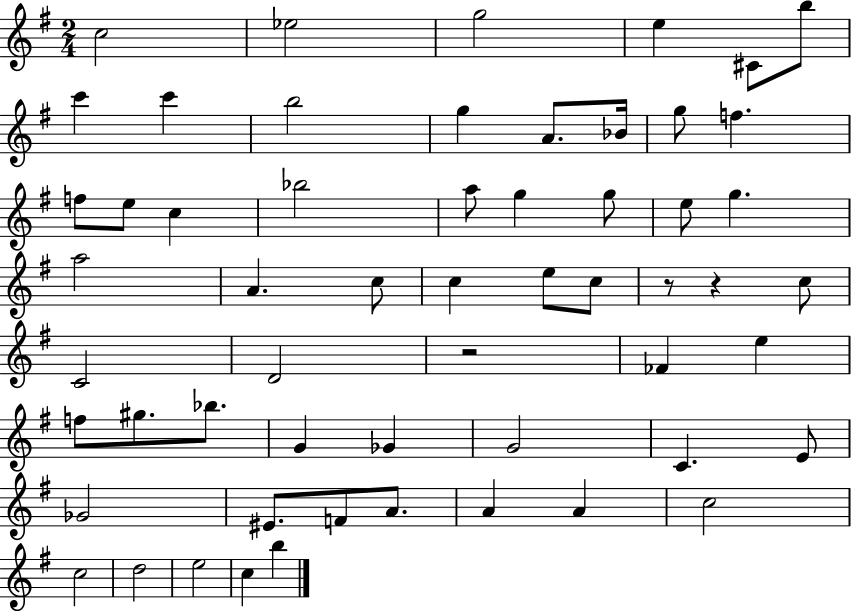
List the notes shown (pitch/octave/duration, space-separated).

C5/h Eb5/h G5/h E5/q C#4/e B5/e C6/q C6/q B5/h G5/q A4/e. Bb4/s G5/e F5/q. F5/e E5/e C5/q Bb5/h A5/e G5/q G5/e E5/e G5/q. A5/h A4/q. C5/e C5/q E5/e C5/e R/e R/q C5/e C4/h D4/h R/h Fb4/q E5/q F5/e G#5/e. Bb5/e. G4/q Gb4/q G4/h C4/q. E4/e Gb4/h E#4/e. F4/e A4/e. A4/q A4/q C5/h C5/h D5/h E5/h C5/q B5/q